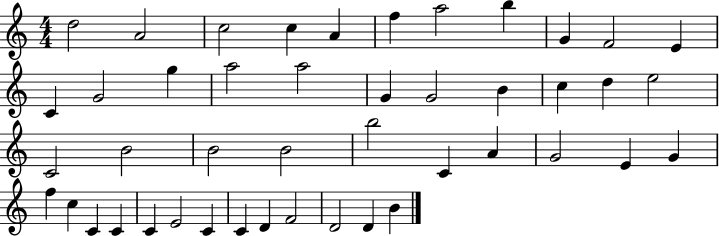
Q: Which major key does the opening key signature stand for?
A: C major